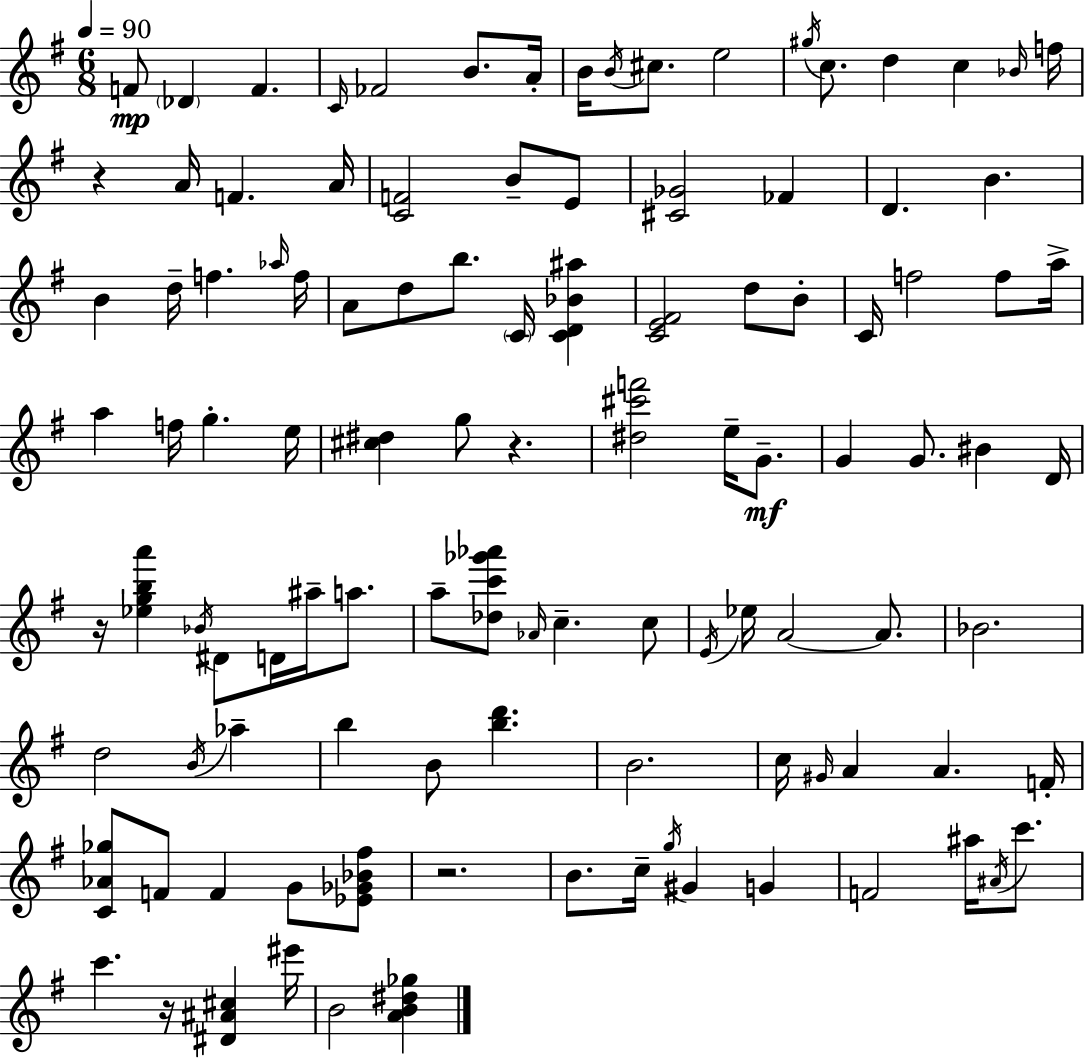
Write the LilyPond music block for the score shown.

{
  \clef treble
  \numericTimeSignature
  \time 6/8
  \key e \minor
  \tempo 4 = 90
  f'8\mp \parenthesize des'4 f'4. | \grace { c'16 } fes'2 b'8. a'16-. | b'16 \acciaccatura { b'16 } cis''8. e''2 | \acciaccatura { gis''16 } c''8. d''4 c''4 \grace { bes'16 } f''16 | \break r4 a'16 f'4. a'16 | <c' f'>2 b'8-- e'8 | <cis' ges'>2 fes'4 | d'4. b'4. | \break b'4 d''16-- f''4. \grace { aes''16 } f''16 | a'8 d''8 b''8. \parenthesize c'16 <c' d' bes' ais''>4 | <c' e' fis'>2 d''8 b'8-. | c'16 f''2 f''8 a''16-> | \break a''4 f''16 g''4.-. e''16 | <cis'' dis''>4 g''8 r4. | <dis'' cis''' f'''>2 e''16-- g'8.--\mf | g'4 g'8. bis'4 d'16 | \break r16 <ees'' g'' b'' a'''>4 \acciaccatura { bes'16 } dis'8 d'16 ais''16-- a''8. | a''8-- <des'' c''' ges''' aes'''>8 \grace { aes'16 } c''4.-- c''8 | \acciaccatura { e'16 } ees''16 a'2~ a'8. | bes'2. | \break d''2 \acciaccatura { b'16 } aes''4-- | b''4 b'8 <b'' d'''>4. | b'2. | c''16 \grace { gis'16 } a'4 a'4. f'16-. | \break <c' aes' ges''>8 f'8 f'4 g'8 <ees' ges' bes' fis''>8 | r2. | b'8. c''16-- \acciaccatura { g''16 } gis'4 g'4 | f'2 ais''16 \acciaccatura { ais'16 } c'''8. | \break c'''4. r16 <dis' ais' cis''>4 eis'''16 | b'2 <a' b' dis'' ges''>4 | \bar "|."
}